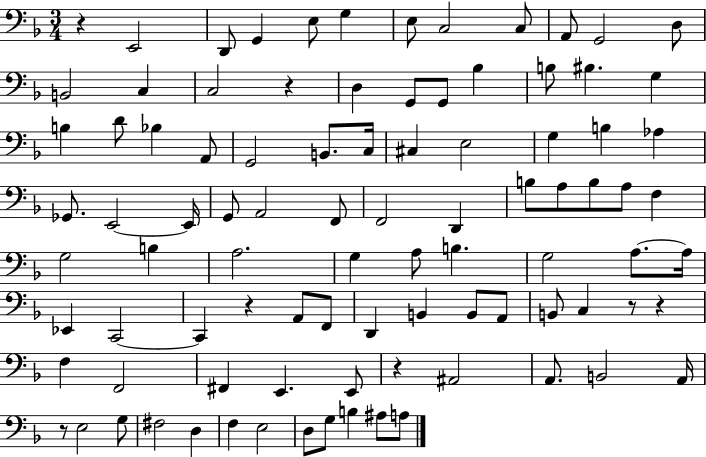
X:1
T:
M:3/4
L:1/8
K:F clef=bass
z2 E,,4 | D,, G,,2 E, G,2 | E, C,4 C, | A,, G,,4 D, |
=B,,4 C,2 | C,4 z2 | D,2 G,, G,, B,2 | =B, ^B,3 G,2 |
=B,2 D _B,2 A,, | G,,4 =B,,3/2 C,/2 | ^C,2 E,4 | G,2 =B,2 _A,2 |
_G,,3/2 E,,4- E,,/2 | G,, A,,4 F,, | F,,4 D,,2 | =B, A, =B, A, F,2 |
G,4 =B,2 | A,6 | G,2 A, =B,3 | G,4 A,3/2- A,/2 |
_E,,2 C,,4- | C,,2 z2 A,, F,, | D,,2 =B,,2 =B,, A,, | =B,, C,2 z z2 |
F,2 F,,4 | ^F,,2 E,,3 E,, | z2 ^A,,4 | A,,3/2 =B,,4 A,,/2 |
z E,4 G, | ^F,4 D,2 | F,2 E,4 | D, G, =B,2 ^A, =A, |]